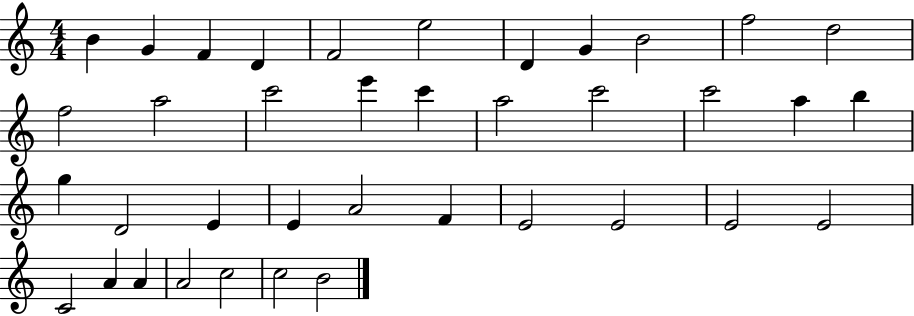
B4/q G4/q F4/q D4/q F4/h E5/h D4/q G4/q B4/h F5/h D5/h F5/h A5/h C6/h E6/q C6/q A5/h C6/h C6/h A5/q B5/q G5/q D4/h E4/q E4/q A4/h F4/q E4/h E4/h E4/h E4/h C4/h A4/q A4/q A4/h C5/h C5/h B4/h